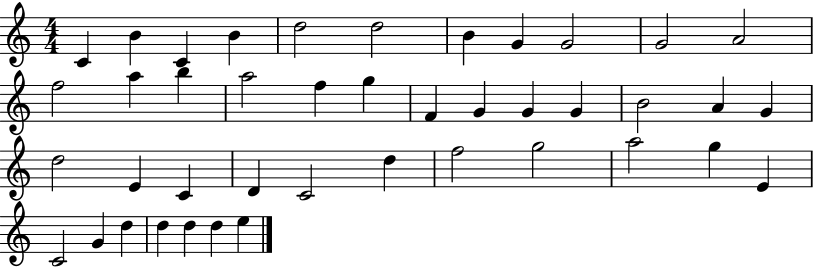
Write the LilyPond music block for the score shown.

{
  \clef treble
  \numericTimeSignature
  \time 4/4
  \key c \major
  c'4 b'4 c'4 b'4 | d''2 d''2 | b'4 g'4 g'2 | g'2 a'2 | \break f''2 a''4 b''4 | a''2 f''4 g''4 | f'4 g'4 g'4 g'4 | b'2 a'4 g'4 | \break d''2 e'4 c'4 | d'4 c'2 d''4 | f''2 g''2 | a''2 g''4 e'4 | \break c'2 g'4 d''4 | d''4 d''4 d''4 e''4 | \bar "|."
}